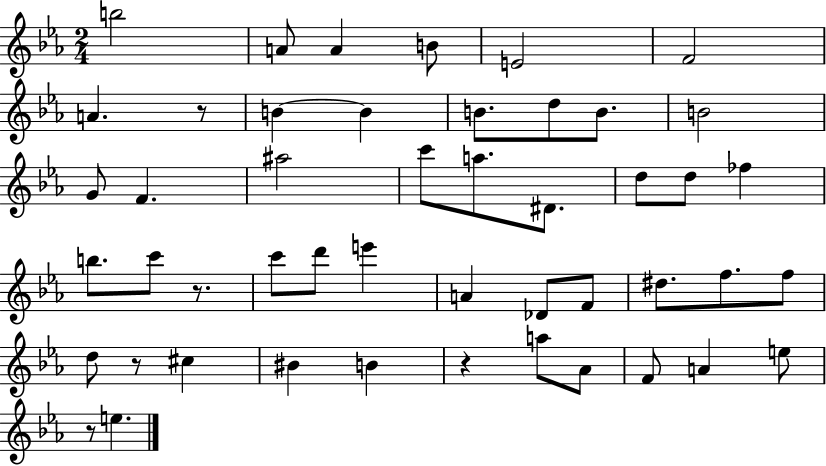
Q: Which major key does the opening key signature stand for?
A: Eb major